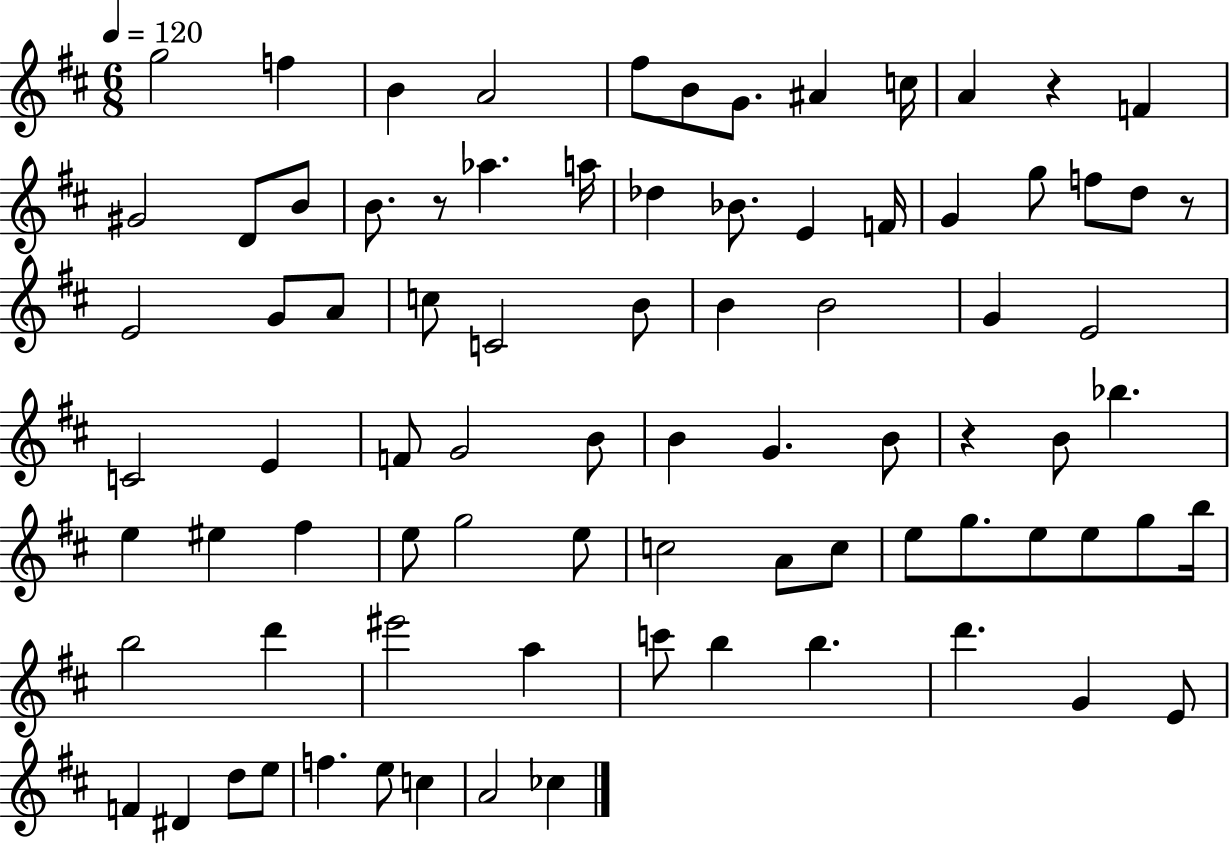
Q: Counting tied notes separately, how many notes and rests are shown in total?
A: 83